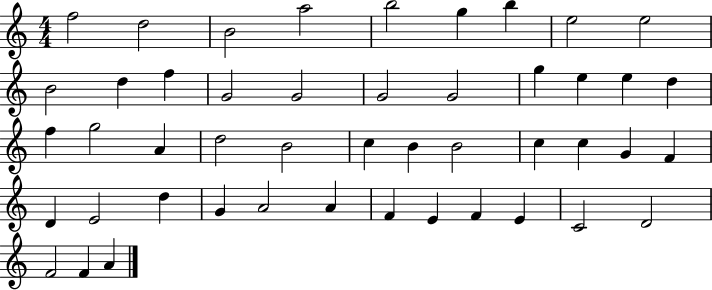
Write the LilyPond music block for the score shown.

{
  \clef treble
  \numericTimeSignature
  \time 4/4
  \key c \major
  f''2 d''2 | b'2 a''2 | b''2 g''4 b''4 | e''2 e''2 | \break b'2 d''4 f''4 | g'2 g'2 | g'2 g'2 | g''4 e''4 e''4 d''4 | \break f''4 g''2 a'4 | d''2 b'2 | c''4 b'4 b'2 | c''4 c''4 g'4 f'4 | \break d'4 e'2 d''4 | g'4 a'2 a'4 | f'4 e'4 f'4 e'4 | c'2 d'2 | \break f'2 f'4 a'4 | \bar "|."
}